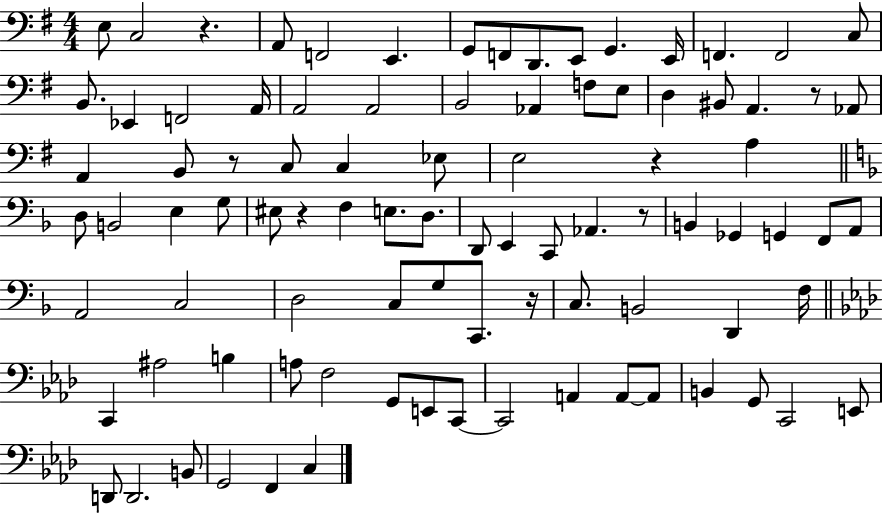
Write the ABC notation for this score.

X:1
T:
M:4/4
L:1/8
K:G clef=bass
E, C,4 z3 | A,, =F,,4 E,,3 | G,, =F,, D,,3/2 E,, G,,3 E,,/2 | =F,,3 =F,,4 C, |
B,,3/2 _E,,2 =F,,4 A,,/2 | A,,4 A,,4 | B,,4 _A,,2 =F, E, | D,2 ^B,, A,,3 z _A,, |
A,,2 B,, z C, C,2 _E, | E,4 z2 A,2 ||
K:F clef=bass
D, =B,,4 E,2 G, | ^E, z2 F,2 =E,3/2 D,3/2 | D,, E,,2 C,, _A,,3 z | =B,,2 _G,,2 =G,,2 F,, A,, |
A,,4 C,4 | D,4 C, G, C,,3/2 z/2 | C,3/2 =B,,4 D,,2 F,/2 ||
K:Fm clef=bass
C,,2 ^A,4 =B,2 | =A, F,4 G,, =E,, C,,- | C,,4 =A,,2 =A,,- =A,, | =B,,2 G,, C,,4 =E,, |
=D,, =D,,6 =B,, | G,,4 F,,2 C,2 |]